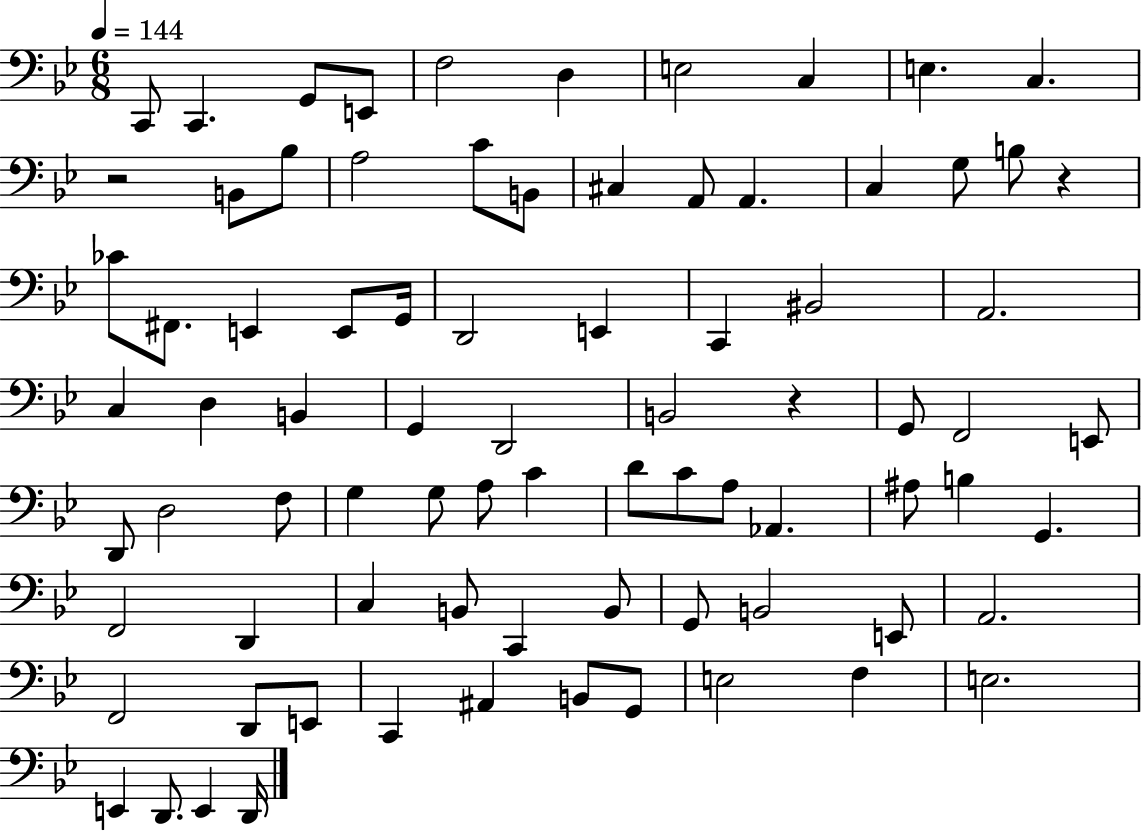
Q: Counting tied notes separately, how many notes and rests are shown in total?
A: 81